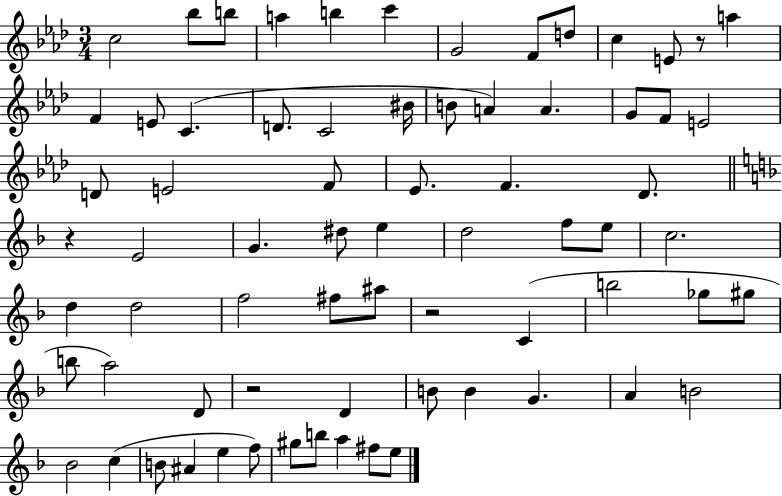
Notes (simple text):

C5/h Bb5/e B5/e A5/q B5/q C6/q G4/h F4/e D5/e C5/q E4/e R/e A5/q F4/q E4/e C4/q. D4/e. C4/h B#4/s B4/e A4/q A4/q. G4/e F4/e E4/h D4/e E4/h F4/e Eb4/e. F4/q. Db4/e. R/q E4/h G4/q. D#5/e E5/q D5/h F5/e E5/e C5/h. D5/q D5/h F5/h F#5/e A#5/e R/h C4/q B5/h Gb5/e G#5/e B5/e A5/h D4/e R/h D4/q B4/e B4/q G4/q. A4/q B4/h Bb4/h C5/q B4/e A#4/q E5/q F5/e G#5/e B5/e A5/q F#5/e E5/e